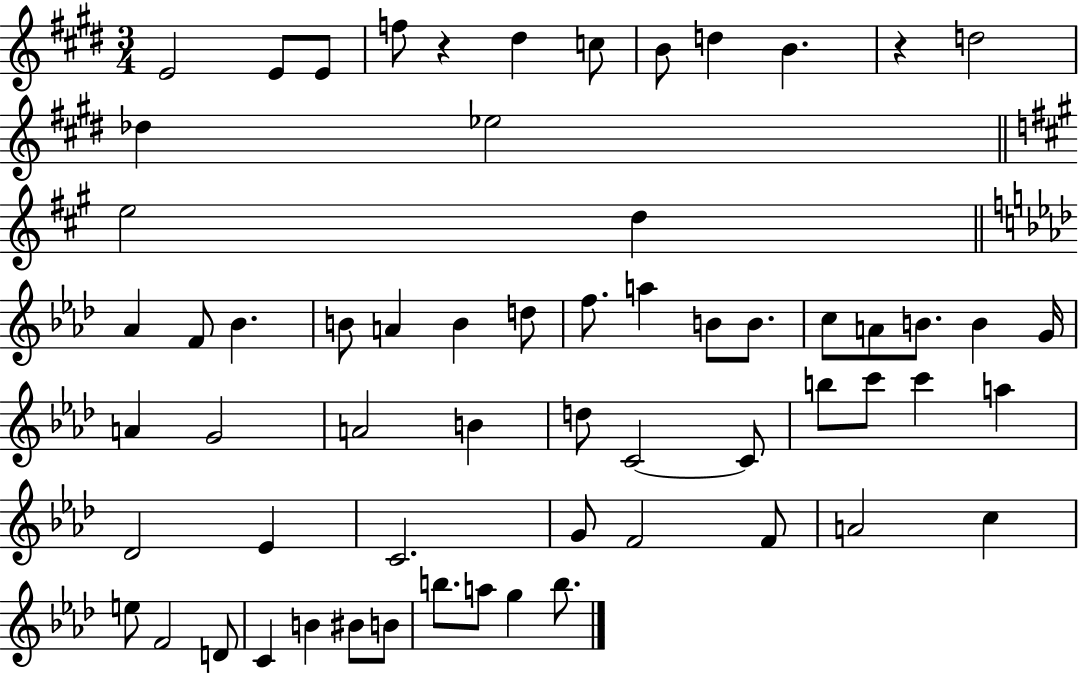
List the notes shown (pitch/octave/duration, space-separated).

E4/h E4/e E4/e F5/e R/q D#5/q C5/e B4/e D5/q B4/q. R/q D5/h Db5/q Eb5/h E5/h D5/q Ab4/q F4/e Bb4/q. B4/e A4/q B4/q D5/e F5/e. A5/q B4/e B4/e. C5/e A4/e B4/e. B4/q G4/s A4/q G4/h A4/h B4/q D5/e C4/h C4/e B5/e C6/e C6/q A5/q Db4/h Eb4/q C4/h. G4/e F4/h F4/e A4/h C5/q E5/e F4/h D4/e C4/q B4/q B#4/e B4/e B5/e. A5/e G5/q B5/e.